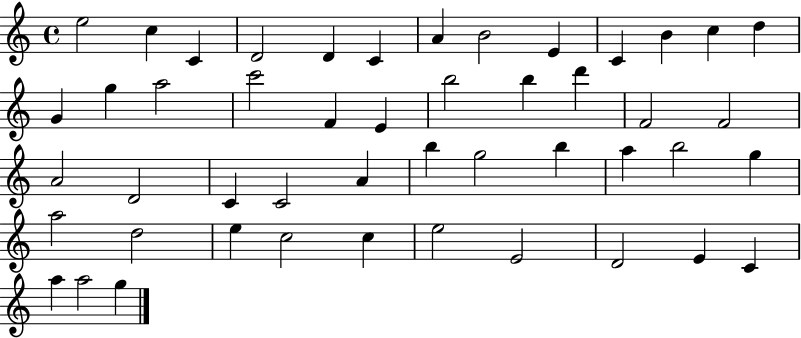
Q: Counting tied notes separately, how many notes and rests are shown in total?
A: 48